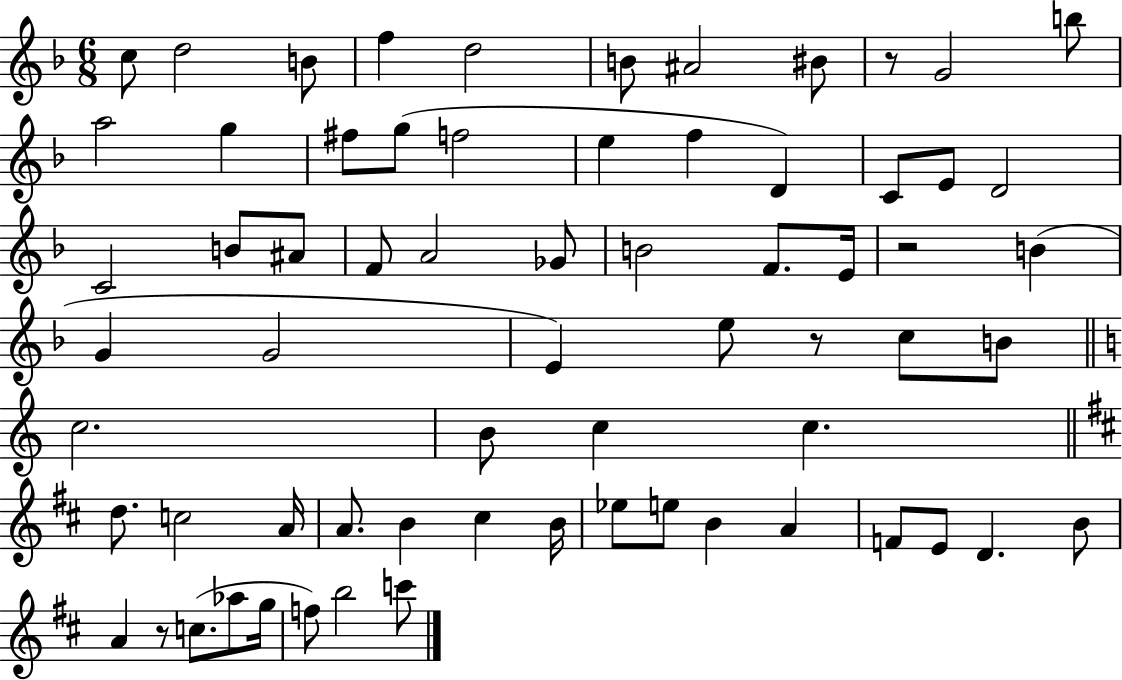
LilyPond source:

{
  \clef treble
  \numericTimeSignature
  \time 6/8
  \key f \major
  c''8 d''2 b'8 | f''4 d''2 | b'8 ais'2 bis'8 | r8 g'2 b''8 | \break a''2 g''4 | fis''8 g''8( f''2 | e''4 f''4 d'4) | c'8 e'8 d'2 | \break c'2 b'8 ais'8 | f'8 a'2 ges'8 | b'2 f'8. e'16 | r2 b'4( | \break g'4 g'2 | e'4) e''8 r8 c''8 b'8 | \bar "||" \break \key c \major c''2. | b'8 c''4 c''4. | \bar "||" \break \key d \major d''8. c''2 a'16 | a'8. b'4 cis''4 b'16 | ees''8 e''8 b'4 a'4 | f'8 e'8 d'4. b'8 | \break a'4 r8 c''8.( aes''8 g''16 | f''8) b''2 c'''8 | \bar "|."
}